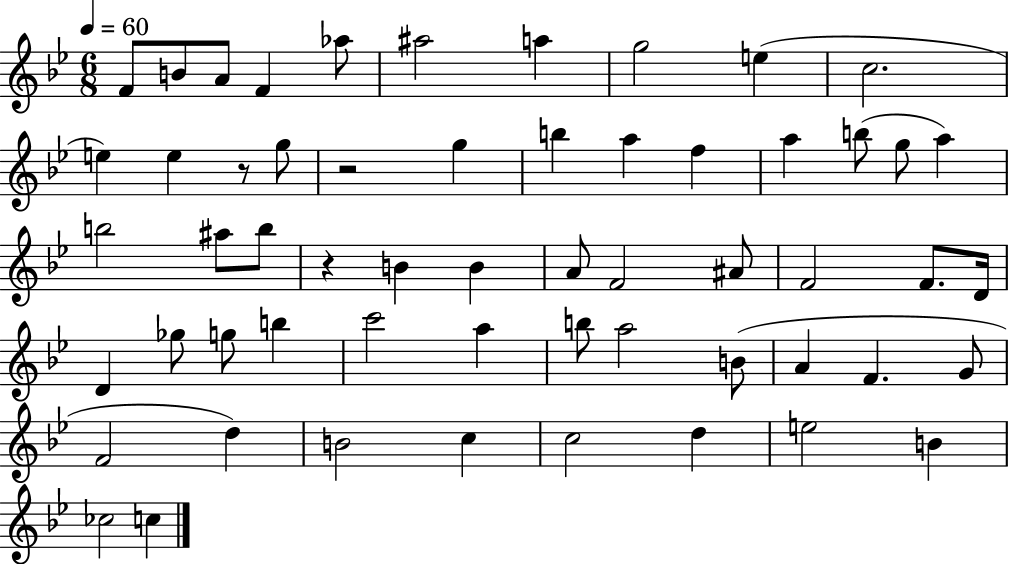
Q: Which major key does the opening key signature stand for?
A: Bb major